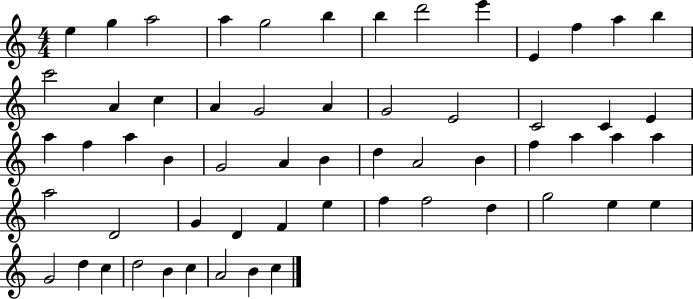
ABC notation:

X:1
T:
M:4/4
L:1/8
K:C
e2 g2 a4 | a2 g4 b2 | b2 d'4 e'2 | E2 f2 a2 b2 |
c'4 A2 c2 | A2 G4 A2 | G4 E4 | C4 C2 E2 |
a2 f2 a2 B2 | G4 A2 B2 | d2 A4 B2 | f2 a2 a2 a2 |
a4 D4 | G2 D2 F2 e2 | f2 f4 d2 | g4 e2 e2 |
G4 d2 c2 | d4 B2 c2 | A4 B2 c2 |]